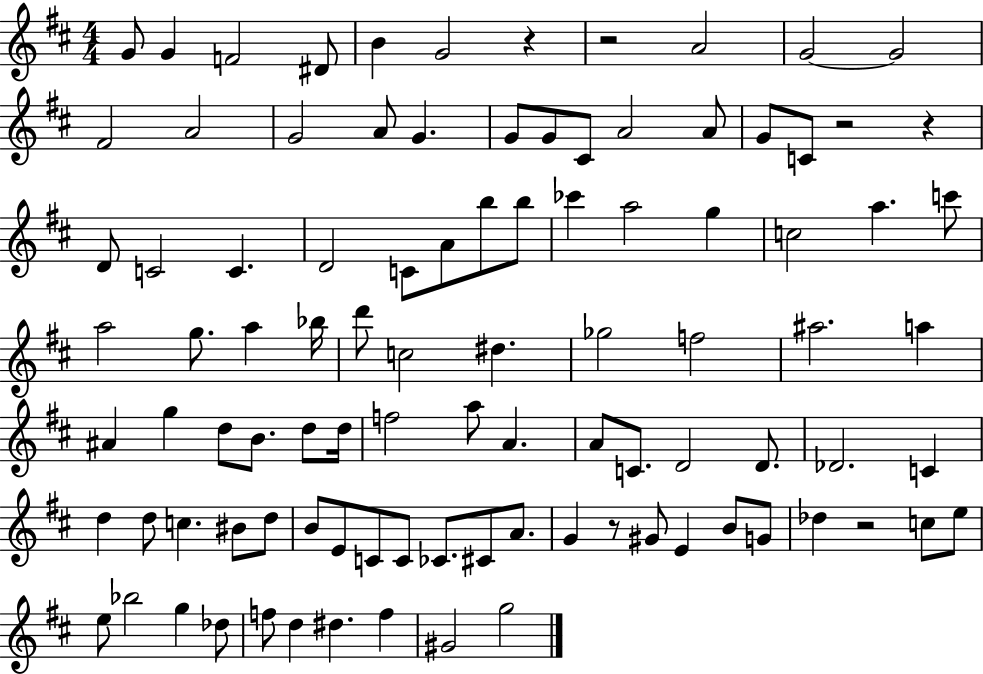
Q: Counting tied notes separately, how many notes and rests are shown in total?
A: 97